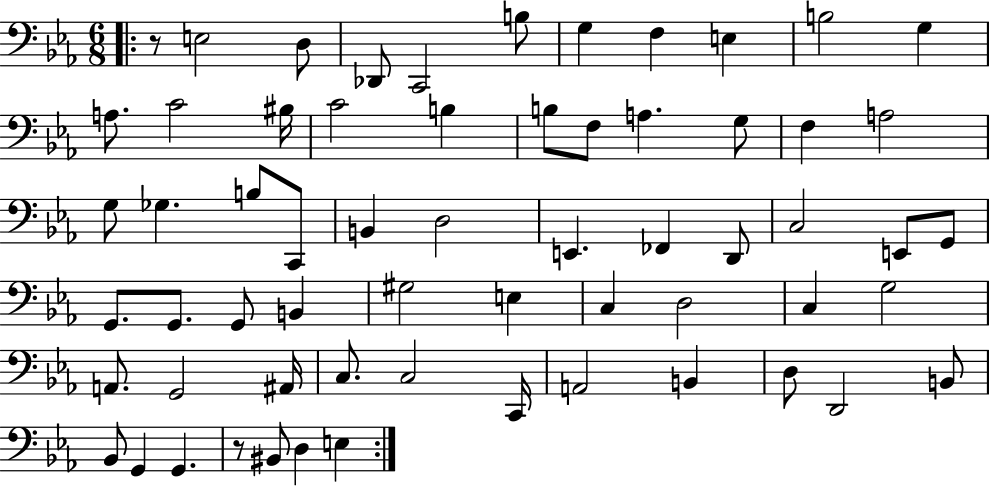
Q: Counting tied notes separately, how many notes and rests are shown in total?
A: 62